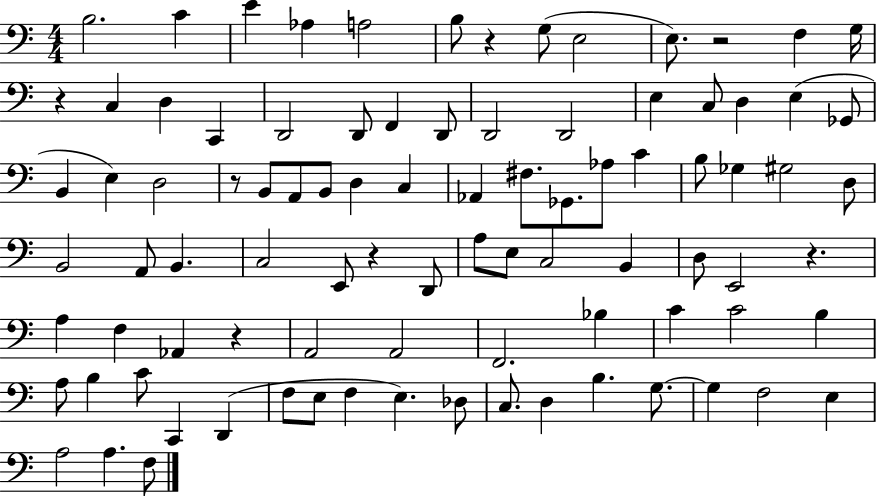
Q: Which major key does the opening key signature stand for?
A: C major